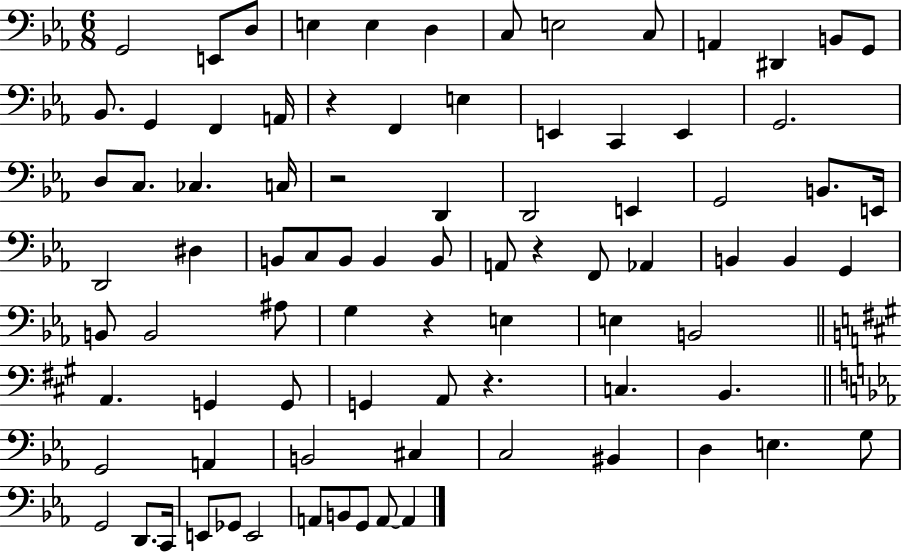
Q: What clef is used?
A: bass